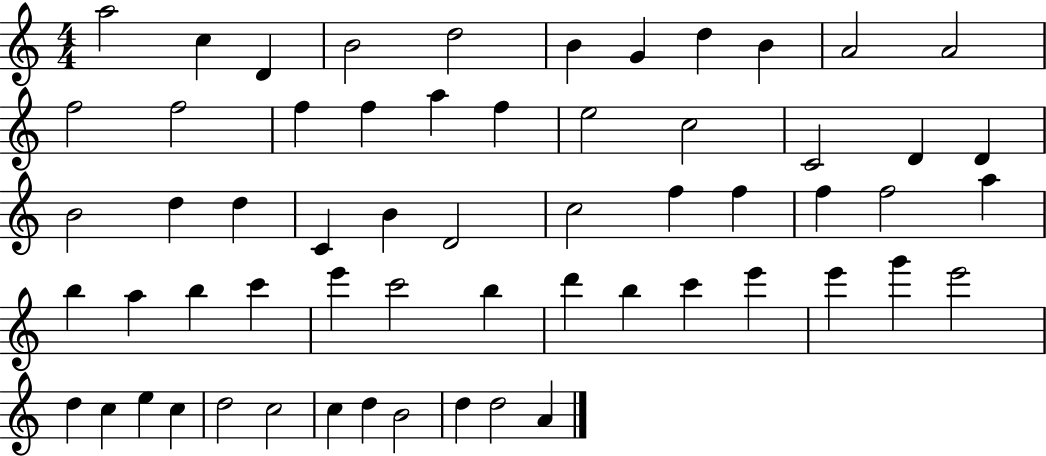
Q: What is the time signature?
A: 4/4